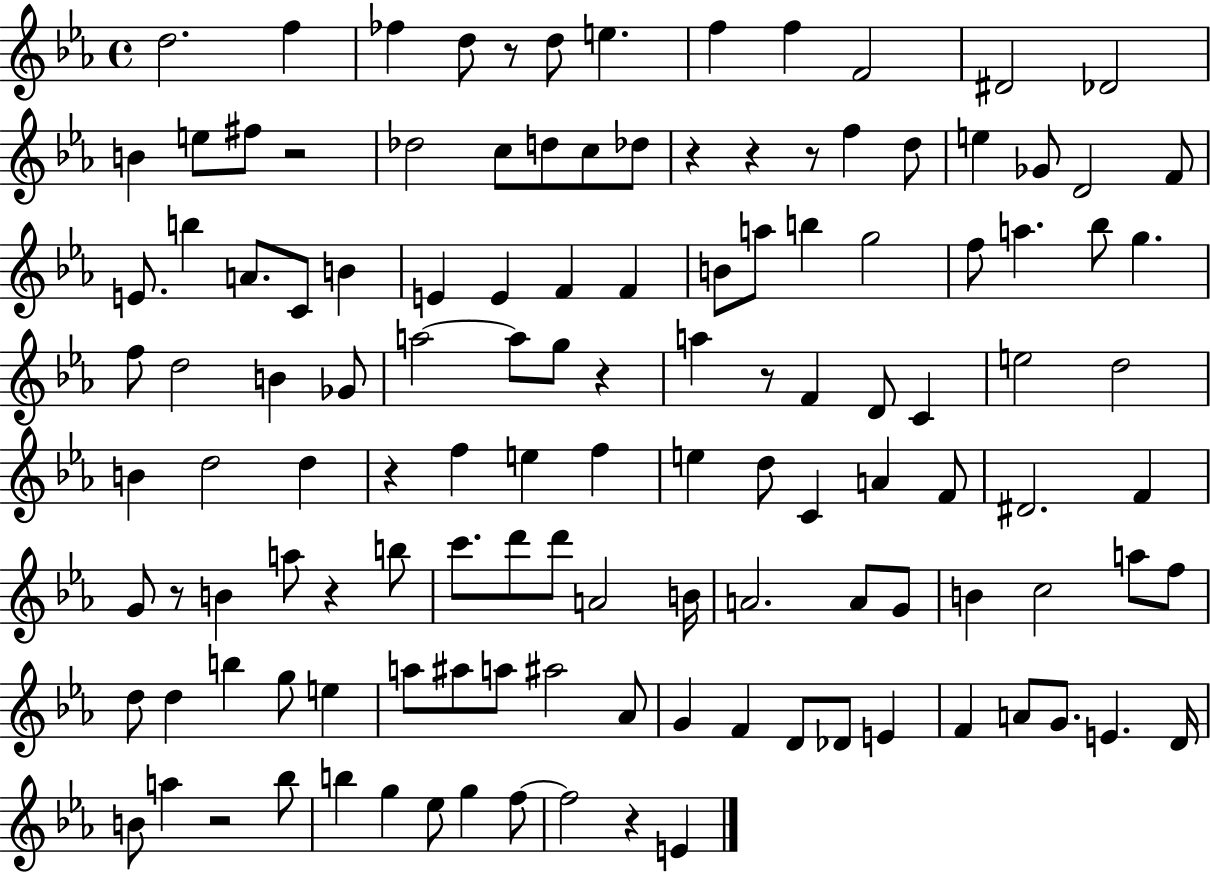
X:1
T:
M:C
L:1/8
K:Eb
d6 f2 | _f2 d z d =e3 | f2 f2 F4 | ^D4 _D4 |
=B2 =e ^f z4 | _d4 c =d c _d | z2 z2 z f2 d | =e2 _G D4 F |
=E3/2 =b2 =A3/2 C =B2 | =E2 =E2 F2 F2 | =B =a =b2 g4 | f =a3 b g3 |
f d4 =B2 _G | =a4- =a g z2 | =a2 z F2 D C2 | =e4 d4 |
=B2 d4 d2 | z2 f2 =e2 f2 | =e2 d C2 =A2 F | ^D6 F2 |
G z =B2 =a z2 =b | c'3/2 d' d' =A4 =B/2 | =A6 =A G | =B2 c4 =a f |
d d2 =b2 g =e2 | =a ^a =a ^a4 _A | G2 F2 D _D =E2 | F2 =A G3/2 =E3 D/2 |
=B =a2 z4 _b | =b2 g2 e g2 f- | f4 z2 =E2 |]